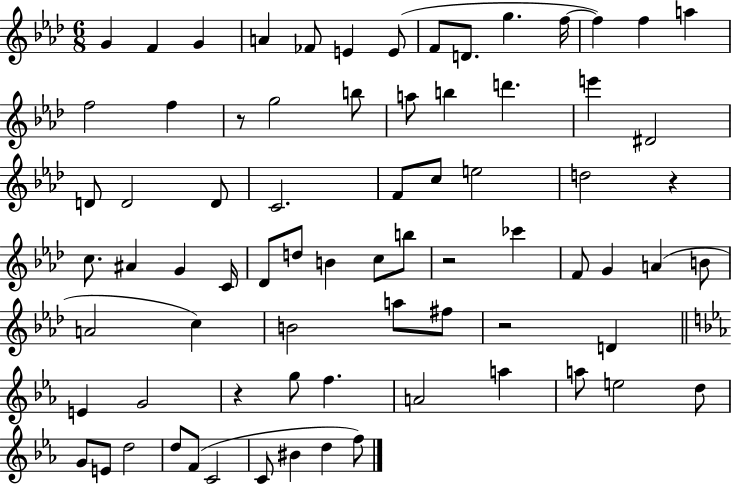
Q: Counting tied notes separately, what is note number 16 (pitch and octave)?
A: F5